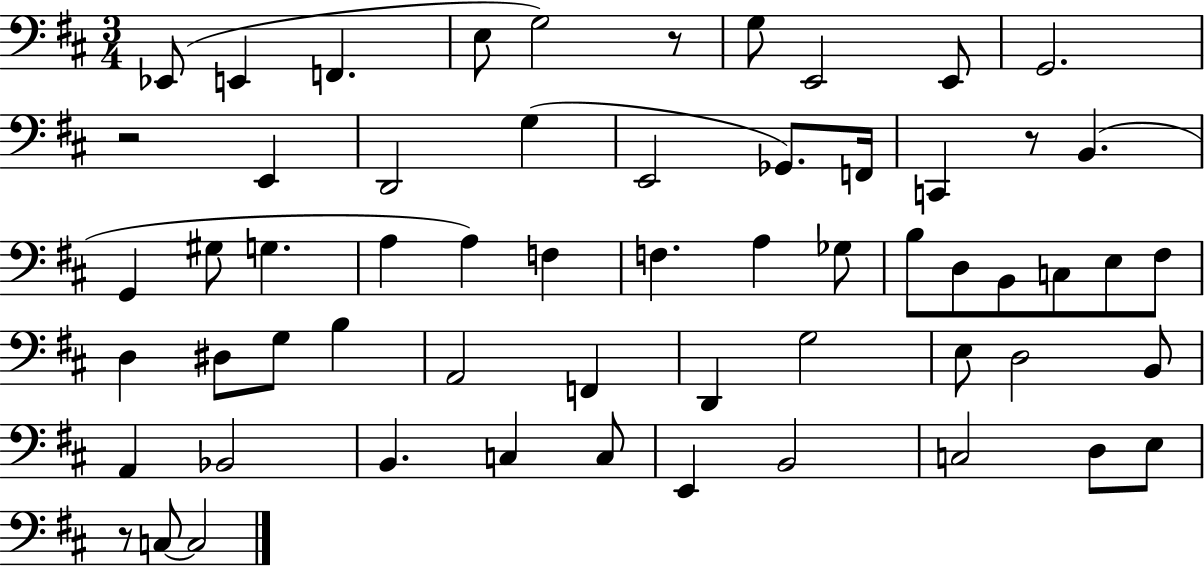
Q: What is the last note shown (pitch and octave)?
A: C3